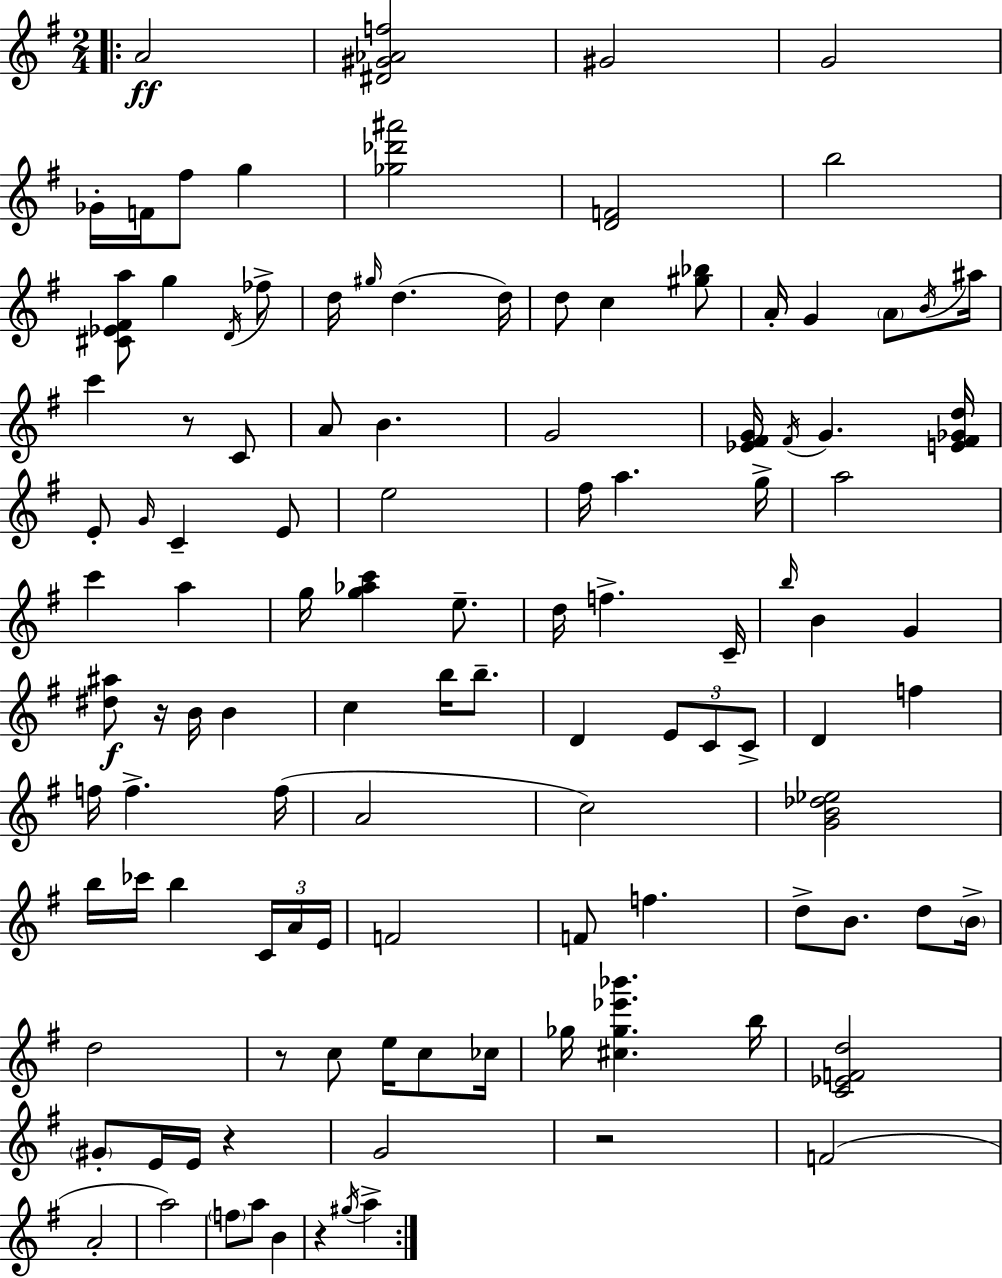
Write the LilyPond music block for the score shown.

{
  \clef treble
  \numericTimeSignature
  \time 2/4
  \key g \major
  \repeat volta 2 { \bar ".|:" a'2\ff | <dis' gis' aes' f''>2 | gis'2 | g'2 | \break ges'16-. f'16 fis''8 g''4 | <ges'' des''' ais'''>2 | <d' f'>2 | b''2 | \break <cis' ees' fis' a''>8 g''4 \acciaccatura { d'16 } fes''8-> | d''16 \grace { gis''16 }( d''4. d''16) | d''8 c''4 <gis'' bes''>8 | a'16-. g'4 \parenthesize a'8 \acciaccatura { b'16 } ais''16 | \break c'''4 r8 c'8 | a'8 b'4. | g'2 | <ees' fis' g'>16 \acciaccatura { fis'16 } g'4. <e' fis' ges' d''>16 | \break e'8-. \grace { g'16 } c'4-- e'8 | e''2 | fis''16 a''4. g''16-> | a''2 | \break c'''4 a''4 | g''16 <g'' aes'' c'''>4 e''8.-- | d''16 f''4.-> c'16-- | \grace { b''16 } b'4 g'4 | \break <dis'' ais''>8\f r16 b'16 b'4 | c''4 b''16 b''8.-- | d'4 \tuplet 3/2 { e'8 c'8 c'8-> } | d'4 f''4 | \break f''16 f''4.-> f''16( | a'2 | c''2) | <g' b' des'' ees''>2 | \break b''16 ces'''16 b''4 \tuplet 3/2 { c'16 a'16 e'16 } | f'2 | f'8 f''4. | d''8-> b'8. d''8 \parenthesize b'16-> | \break d''2 | r8 c''8 e''16 c''8 ces''16 | ges''16 <cis'' ges'' ees''' bes'''>4. b''16 | <c' ees' f' d''>2 | \break \parenthesize gis'8-. e'16 e'16 r4 | g'2 | r2 | f'2( | \break a'2-. | a''2) | \parenthesize f''8 a''8 b'4 | r4 \acciaccatura { gis''16 } a''4-> | \break }
}